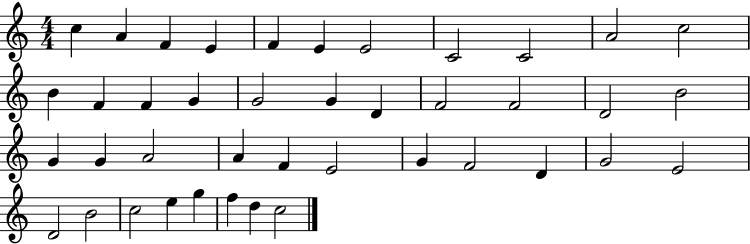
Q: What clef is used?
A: treble